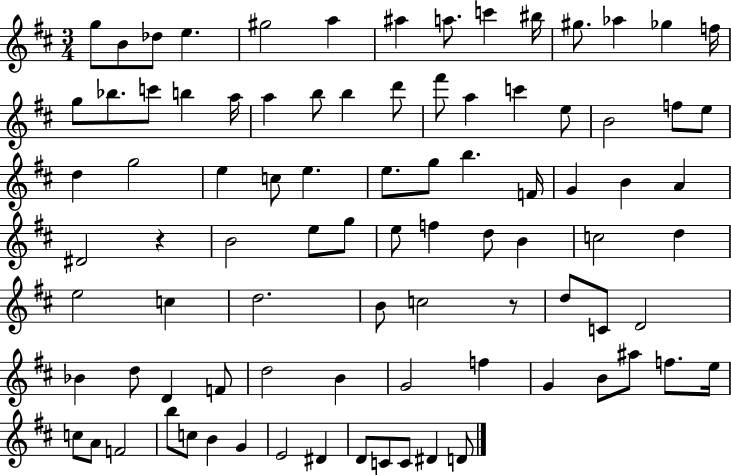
X:1
T:
M:3/4
L:1/8
K:D
g B _d e3 | ^g4 a2 | ^a2 =a3/2 =c'2 ^b/2 | ^g3/2 _a2 _g2 =f/2 |
g _b3/2 =c' =b2 a/2 | a2 b b2 d' | f' a2 =c'2 e | B4 =f e |
d2 g4 | e2 =c e3 | e3/2 g b3 =F/2 | G2 B2 A2 |
^D4 z2 | B4 e g | e =f2 d B2 | =c4 d2 |
e4 =c2 | d6 | B =c4 z | d =C D4 |
_B2 d D2 =F | d4 B2 | G4 =f2 | G2 B ^a =f3/2 e/2 |
=c A =F4 | b =c B2 G2 | E4 ^D2 | D =C =C ^D2 =D |]